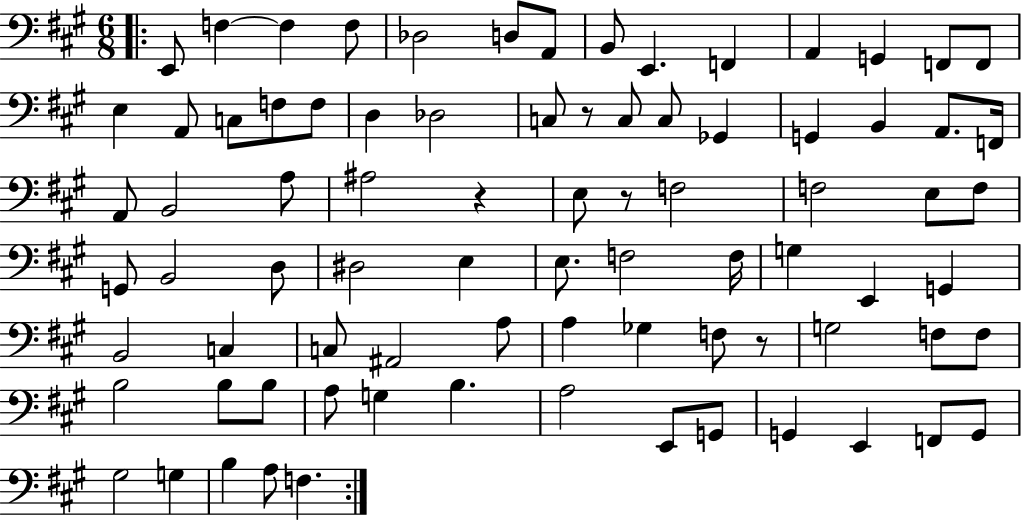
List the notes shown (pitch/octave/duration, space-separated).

E2/e F3/q F3/q F3/e Db3/h D3/e A2/e B2/e E2/q. F2/q A2/q G2/q F2/e F2/e E3/q A2/e C3/e F3/e F3/e D3/q Db3/h C3/e R/e C3/e C3/e Gb2/q G2/q B2/q A2/e. F2/s A2/e B2/h A3/e A#3/h R/q E3/e R/e F3/h F3/h E3/e F3/e G2/e B2/h D3/e D#3/h E3/q E3/e. F3/h F3/s G3/q E2/q G2/q B2/h C3/q C3/e A#2/h A3/e A3/q Gb3/q F3/e R/e G3/h F3/e F3/e B3/h B3/e B3/e A3/e G3/q B3/q. A3/h E2/e G2/e G2/q E2/q F2/e G2/e G#3/h G3/q B3/q A3/e F3/q.